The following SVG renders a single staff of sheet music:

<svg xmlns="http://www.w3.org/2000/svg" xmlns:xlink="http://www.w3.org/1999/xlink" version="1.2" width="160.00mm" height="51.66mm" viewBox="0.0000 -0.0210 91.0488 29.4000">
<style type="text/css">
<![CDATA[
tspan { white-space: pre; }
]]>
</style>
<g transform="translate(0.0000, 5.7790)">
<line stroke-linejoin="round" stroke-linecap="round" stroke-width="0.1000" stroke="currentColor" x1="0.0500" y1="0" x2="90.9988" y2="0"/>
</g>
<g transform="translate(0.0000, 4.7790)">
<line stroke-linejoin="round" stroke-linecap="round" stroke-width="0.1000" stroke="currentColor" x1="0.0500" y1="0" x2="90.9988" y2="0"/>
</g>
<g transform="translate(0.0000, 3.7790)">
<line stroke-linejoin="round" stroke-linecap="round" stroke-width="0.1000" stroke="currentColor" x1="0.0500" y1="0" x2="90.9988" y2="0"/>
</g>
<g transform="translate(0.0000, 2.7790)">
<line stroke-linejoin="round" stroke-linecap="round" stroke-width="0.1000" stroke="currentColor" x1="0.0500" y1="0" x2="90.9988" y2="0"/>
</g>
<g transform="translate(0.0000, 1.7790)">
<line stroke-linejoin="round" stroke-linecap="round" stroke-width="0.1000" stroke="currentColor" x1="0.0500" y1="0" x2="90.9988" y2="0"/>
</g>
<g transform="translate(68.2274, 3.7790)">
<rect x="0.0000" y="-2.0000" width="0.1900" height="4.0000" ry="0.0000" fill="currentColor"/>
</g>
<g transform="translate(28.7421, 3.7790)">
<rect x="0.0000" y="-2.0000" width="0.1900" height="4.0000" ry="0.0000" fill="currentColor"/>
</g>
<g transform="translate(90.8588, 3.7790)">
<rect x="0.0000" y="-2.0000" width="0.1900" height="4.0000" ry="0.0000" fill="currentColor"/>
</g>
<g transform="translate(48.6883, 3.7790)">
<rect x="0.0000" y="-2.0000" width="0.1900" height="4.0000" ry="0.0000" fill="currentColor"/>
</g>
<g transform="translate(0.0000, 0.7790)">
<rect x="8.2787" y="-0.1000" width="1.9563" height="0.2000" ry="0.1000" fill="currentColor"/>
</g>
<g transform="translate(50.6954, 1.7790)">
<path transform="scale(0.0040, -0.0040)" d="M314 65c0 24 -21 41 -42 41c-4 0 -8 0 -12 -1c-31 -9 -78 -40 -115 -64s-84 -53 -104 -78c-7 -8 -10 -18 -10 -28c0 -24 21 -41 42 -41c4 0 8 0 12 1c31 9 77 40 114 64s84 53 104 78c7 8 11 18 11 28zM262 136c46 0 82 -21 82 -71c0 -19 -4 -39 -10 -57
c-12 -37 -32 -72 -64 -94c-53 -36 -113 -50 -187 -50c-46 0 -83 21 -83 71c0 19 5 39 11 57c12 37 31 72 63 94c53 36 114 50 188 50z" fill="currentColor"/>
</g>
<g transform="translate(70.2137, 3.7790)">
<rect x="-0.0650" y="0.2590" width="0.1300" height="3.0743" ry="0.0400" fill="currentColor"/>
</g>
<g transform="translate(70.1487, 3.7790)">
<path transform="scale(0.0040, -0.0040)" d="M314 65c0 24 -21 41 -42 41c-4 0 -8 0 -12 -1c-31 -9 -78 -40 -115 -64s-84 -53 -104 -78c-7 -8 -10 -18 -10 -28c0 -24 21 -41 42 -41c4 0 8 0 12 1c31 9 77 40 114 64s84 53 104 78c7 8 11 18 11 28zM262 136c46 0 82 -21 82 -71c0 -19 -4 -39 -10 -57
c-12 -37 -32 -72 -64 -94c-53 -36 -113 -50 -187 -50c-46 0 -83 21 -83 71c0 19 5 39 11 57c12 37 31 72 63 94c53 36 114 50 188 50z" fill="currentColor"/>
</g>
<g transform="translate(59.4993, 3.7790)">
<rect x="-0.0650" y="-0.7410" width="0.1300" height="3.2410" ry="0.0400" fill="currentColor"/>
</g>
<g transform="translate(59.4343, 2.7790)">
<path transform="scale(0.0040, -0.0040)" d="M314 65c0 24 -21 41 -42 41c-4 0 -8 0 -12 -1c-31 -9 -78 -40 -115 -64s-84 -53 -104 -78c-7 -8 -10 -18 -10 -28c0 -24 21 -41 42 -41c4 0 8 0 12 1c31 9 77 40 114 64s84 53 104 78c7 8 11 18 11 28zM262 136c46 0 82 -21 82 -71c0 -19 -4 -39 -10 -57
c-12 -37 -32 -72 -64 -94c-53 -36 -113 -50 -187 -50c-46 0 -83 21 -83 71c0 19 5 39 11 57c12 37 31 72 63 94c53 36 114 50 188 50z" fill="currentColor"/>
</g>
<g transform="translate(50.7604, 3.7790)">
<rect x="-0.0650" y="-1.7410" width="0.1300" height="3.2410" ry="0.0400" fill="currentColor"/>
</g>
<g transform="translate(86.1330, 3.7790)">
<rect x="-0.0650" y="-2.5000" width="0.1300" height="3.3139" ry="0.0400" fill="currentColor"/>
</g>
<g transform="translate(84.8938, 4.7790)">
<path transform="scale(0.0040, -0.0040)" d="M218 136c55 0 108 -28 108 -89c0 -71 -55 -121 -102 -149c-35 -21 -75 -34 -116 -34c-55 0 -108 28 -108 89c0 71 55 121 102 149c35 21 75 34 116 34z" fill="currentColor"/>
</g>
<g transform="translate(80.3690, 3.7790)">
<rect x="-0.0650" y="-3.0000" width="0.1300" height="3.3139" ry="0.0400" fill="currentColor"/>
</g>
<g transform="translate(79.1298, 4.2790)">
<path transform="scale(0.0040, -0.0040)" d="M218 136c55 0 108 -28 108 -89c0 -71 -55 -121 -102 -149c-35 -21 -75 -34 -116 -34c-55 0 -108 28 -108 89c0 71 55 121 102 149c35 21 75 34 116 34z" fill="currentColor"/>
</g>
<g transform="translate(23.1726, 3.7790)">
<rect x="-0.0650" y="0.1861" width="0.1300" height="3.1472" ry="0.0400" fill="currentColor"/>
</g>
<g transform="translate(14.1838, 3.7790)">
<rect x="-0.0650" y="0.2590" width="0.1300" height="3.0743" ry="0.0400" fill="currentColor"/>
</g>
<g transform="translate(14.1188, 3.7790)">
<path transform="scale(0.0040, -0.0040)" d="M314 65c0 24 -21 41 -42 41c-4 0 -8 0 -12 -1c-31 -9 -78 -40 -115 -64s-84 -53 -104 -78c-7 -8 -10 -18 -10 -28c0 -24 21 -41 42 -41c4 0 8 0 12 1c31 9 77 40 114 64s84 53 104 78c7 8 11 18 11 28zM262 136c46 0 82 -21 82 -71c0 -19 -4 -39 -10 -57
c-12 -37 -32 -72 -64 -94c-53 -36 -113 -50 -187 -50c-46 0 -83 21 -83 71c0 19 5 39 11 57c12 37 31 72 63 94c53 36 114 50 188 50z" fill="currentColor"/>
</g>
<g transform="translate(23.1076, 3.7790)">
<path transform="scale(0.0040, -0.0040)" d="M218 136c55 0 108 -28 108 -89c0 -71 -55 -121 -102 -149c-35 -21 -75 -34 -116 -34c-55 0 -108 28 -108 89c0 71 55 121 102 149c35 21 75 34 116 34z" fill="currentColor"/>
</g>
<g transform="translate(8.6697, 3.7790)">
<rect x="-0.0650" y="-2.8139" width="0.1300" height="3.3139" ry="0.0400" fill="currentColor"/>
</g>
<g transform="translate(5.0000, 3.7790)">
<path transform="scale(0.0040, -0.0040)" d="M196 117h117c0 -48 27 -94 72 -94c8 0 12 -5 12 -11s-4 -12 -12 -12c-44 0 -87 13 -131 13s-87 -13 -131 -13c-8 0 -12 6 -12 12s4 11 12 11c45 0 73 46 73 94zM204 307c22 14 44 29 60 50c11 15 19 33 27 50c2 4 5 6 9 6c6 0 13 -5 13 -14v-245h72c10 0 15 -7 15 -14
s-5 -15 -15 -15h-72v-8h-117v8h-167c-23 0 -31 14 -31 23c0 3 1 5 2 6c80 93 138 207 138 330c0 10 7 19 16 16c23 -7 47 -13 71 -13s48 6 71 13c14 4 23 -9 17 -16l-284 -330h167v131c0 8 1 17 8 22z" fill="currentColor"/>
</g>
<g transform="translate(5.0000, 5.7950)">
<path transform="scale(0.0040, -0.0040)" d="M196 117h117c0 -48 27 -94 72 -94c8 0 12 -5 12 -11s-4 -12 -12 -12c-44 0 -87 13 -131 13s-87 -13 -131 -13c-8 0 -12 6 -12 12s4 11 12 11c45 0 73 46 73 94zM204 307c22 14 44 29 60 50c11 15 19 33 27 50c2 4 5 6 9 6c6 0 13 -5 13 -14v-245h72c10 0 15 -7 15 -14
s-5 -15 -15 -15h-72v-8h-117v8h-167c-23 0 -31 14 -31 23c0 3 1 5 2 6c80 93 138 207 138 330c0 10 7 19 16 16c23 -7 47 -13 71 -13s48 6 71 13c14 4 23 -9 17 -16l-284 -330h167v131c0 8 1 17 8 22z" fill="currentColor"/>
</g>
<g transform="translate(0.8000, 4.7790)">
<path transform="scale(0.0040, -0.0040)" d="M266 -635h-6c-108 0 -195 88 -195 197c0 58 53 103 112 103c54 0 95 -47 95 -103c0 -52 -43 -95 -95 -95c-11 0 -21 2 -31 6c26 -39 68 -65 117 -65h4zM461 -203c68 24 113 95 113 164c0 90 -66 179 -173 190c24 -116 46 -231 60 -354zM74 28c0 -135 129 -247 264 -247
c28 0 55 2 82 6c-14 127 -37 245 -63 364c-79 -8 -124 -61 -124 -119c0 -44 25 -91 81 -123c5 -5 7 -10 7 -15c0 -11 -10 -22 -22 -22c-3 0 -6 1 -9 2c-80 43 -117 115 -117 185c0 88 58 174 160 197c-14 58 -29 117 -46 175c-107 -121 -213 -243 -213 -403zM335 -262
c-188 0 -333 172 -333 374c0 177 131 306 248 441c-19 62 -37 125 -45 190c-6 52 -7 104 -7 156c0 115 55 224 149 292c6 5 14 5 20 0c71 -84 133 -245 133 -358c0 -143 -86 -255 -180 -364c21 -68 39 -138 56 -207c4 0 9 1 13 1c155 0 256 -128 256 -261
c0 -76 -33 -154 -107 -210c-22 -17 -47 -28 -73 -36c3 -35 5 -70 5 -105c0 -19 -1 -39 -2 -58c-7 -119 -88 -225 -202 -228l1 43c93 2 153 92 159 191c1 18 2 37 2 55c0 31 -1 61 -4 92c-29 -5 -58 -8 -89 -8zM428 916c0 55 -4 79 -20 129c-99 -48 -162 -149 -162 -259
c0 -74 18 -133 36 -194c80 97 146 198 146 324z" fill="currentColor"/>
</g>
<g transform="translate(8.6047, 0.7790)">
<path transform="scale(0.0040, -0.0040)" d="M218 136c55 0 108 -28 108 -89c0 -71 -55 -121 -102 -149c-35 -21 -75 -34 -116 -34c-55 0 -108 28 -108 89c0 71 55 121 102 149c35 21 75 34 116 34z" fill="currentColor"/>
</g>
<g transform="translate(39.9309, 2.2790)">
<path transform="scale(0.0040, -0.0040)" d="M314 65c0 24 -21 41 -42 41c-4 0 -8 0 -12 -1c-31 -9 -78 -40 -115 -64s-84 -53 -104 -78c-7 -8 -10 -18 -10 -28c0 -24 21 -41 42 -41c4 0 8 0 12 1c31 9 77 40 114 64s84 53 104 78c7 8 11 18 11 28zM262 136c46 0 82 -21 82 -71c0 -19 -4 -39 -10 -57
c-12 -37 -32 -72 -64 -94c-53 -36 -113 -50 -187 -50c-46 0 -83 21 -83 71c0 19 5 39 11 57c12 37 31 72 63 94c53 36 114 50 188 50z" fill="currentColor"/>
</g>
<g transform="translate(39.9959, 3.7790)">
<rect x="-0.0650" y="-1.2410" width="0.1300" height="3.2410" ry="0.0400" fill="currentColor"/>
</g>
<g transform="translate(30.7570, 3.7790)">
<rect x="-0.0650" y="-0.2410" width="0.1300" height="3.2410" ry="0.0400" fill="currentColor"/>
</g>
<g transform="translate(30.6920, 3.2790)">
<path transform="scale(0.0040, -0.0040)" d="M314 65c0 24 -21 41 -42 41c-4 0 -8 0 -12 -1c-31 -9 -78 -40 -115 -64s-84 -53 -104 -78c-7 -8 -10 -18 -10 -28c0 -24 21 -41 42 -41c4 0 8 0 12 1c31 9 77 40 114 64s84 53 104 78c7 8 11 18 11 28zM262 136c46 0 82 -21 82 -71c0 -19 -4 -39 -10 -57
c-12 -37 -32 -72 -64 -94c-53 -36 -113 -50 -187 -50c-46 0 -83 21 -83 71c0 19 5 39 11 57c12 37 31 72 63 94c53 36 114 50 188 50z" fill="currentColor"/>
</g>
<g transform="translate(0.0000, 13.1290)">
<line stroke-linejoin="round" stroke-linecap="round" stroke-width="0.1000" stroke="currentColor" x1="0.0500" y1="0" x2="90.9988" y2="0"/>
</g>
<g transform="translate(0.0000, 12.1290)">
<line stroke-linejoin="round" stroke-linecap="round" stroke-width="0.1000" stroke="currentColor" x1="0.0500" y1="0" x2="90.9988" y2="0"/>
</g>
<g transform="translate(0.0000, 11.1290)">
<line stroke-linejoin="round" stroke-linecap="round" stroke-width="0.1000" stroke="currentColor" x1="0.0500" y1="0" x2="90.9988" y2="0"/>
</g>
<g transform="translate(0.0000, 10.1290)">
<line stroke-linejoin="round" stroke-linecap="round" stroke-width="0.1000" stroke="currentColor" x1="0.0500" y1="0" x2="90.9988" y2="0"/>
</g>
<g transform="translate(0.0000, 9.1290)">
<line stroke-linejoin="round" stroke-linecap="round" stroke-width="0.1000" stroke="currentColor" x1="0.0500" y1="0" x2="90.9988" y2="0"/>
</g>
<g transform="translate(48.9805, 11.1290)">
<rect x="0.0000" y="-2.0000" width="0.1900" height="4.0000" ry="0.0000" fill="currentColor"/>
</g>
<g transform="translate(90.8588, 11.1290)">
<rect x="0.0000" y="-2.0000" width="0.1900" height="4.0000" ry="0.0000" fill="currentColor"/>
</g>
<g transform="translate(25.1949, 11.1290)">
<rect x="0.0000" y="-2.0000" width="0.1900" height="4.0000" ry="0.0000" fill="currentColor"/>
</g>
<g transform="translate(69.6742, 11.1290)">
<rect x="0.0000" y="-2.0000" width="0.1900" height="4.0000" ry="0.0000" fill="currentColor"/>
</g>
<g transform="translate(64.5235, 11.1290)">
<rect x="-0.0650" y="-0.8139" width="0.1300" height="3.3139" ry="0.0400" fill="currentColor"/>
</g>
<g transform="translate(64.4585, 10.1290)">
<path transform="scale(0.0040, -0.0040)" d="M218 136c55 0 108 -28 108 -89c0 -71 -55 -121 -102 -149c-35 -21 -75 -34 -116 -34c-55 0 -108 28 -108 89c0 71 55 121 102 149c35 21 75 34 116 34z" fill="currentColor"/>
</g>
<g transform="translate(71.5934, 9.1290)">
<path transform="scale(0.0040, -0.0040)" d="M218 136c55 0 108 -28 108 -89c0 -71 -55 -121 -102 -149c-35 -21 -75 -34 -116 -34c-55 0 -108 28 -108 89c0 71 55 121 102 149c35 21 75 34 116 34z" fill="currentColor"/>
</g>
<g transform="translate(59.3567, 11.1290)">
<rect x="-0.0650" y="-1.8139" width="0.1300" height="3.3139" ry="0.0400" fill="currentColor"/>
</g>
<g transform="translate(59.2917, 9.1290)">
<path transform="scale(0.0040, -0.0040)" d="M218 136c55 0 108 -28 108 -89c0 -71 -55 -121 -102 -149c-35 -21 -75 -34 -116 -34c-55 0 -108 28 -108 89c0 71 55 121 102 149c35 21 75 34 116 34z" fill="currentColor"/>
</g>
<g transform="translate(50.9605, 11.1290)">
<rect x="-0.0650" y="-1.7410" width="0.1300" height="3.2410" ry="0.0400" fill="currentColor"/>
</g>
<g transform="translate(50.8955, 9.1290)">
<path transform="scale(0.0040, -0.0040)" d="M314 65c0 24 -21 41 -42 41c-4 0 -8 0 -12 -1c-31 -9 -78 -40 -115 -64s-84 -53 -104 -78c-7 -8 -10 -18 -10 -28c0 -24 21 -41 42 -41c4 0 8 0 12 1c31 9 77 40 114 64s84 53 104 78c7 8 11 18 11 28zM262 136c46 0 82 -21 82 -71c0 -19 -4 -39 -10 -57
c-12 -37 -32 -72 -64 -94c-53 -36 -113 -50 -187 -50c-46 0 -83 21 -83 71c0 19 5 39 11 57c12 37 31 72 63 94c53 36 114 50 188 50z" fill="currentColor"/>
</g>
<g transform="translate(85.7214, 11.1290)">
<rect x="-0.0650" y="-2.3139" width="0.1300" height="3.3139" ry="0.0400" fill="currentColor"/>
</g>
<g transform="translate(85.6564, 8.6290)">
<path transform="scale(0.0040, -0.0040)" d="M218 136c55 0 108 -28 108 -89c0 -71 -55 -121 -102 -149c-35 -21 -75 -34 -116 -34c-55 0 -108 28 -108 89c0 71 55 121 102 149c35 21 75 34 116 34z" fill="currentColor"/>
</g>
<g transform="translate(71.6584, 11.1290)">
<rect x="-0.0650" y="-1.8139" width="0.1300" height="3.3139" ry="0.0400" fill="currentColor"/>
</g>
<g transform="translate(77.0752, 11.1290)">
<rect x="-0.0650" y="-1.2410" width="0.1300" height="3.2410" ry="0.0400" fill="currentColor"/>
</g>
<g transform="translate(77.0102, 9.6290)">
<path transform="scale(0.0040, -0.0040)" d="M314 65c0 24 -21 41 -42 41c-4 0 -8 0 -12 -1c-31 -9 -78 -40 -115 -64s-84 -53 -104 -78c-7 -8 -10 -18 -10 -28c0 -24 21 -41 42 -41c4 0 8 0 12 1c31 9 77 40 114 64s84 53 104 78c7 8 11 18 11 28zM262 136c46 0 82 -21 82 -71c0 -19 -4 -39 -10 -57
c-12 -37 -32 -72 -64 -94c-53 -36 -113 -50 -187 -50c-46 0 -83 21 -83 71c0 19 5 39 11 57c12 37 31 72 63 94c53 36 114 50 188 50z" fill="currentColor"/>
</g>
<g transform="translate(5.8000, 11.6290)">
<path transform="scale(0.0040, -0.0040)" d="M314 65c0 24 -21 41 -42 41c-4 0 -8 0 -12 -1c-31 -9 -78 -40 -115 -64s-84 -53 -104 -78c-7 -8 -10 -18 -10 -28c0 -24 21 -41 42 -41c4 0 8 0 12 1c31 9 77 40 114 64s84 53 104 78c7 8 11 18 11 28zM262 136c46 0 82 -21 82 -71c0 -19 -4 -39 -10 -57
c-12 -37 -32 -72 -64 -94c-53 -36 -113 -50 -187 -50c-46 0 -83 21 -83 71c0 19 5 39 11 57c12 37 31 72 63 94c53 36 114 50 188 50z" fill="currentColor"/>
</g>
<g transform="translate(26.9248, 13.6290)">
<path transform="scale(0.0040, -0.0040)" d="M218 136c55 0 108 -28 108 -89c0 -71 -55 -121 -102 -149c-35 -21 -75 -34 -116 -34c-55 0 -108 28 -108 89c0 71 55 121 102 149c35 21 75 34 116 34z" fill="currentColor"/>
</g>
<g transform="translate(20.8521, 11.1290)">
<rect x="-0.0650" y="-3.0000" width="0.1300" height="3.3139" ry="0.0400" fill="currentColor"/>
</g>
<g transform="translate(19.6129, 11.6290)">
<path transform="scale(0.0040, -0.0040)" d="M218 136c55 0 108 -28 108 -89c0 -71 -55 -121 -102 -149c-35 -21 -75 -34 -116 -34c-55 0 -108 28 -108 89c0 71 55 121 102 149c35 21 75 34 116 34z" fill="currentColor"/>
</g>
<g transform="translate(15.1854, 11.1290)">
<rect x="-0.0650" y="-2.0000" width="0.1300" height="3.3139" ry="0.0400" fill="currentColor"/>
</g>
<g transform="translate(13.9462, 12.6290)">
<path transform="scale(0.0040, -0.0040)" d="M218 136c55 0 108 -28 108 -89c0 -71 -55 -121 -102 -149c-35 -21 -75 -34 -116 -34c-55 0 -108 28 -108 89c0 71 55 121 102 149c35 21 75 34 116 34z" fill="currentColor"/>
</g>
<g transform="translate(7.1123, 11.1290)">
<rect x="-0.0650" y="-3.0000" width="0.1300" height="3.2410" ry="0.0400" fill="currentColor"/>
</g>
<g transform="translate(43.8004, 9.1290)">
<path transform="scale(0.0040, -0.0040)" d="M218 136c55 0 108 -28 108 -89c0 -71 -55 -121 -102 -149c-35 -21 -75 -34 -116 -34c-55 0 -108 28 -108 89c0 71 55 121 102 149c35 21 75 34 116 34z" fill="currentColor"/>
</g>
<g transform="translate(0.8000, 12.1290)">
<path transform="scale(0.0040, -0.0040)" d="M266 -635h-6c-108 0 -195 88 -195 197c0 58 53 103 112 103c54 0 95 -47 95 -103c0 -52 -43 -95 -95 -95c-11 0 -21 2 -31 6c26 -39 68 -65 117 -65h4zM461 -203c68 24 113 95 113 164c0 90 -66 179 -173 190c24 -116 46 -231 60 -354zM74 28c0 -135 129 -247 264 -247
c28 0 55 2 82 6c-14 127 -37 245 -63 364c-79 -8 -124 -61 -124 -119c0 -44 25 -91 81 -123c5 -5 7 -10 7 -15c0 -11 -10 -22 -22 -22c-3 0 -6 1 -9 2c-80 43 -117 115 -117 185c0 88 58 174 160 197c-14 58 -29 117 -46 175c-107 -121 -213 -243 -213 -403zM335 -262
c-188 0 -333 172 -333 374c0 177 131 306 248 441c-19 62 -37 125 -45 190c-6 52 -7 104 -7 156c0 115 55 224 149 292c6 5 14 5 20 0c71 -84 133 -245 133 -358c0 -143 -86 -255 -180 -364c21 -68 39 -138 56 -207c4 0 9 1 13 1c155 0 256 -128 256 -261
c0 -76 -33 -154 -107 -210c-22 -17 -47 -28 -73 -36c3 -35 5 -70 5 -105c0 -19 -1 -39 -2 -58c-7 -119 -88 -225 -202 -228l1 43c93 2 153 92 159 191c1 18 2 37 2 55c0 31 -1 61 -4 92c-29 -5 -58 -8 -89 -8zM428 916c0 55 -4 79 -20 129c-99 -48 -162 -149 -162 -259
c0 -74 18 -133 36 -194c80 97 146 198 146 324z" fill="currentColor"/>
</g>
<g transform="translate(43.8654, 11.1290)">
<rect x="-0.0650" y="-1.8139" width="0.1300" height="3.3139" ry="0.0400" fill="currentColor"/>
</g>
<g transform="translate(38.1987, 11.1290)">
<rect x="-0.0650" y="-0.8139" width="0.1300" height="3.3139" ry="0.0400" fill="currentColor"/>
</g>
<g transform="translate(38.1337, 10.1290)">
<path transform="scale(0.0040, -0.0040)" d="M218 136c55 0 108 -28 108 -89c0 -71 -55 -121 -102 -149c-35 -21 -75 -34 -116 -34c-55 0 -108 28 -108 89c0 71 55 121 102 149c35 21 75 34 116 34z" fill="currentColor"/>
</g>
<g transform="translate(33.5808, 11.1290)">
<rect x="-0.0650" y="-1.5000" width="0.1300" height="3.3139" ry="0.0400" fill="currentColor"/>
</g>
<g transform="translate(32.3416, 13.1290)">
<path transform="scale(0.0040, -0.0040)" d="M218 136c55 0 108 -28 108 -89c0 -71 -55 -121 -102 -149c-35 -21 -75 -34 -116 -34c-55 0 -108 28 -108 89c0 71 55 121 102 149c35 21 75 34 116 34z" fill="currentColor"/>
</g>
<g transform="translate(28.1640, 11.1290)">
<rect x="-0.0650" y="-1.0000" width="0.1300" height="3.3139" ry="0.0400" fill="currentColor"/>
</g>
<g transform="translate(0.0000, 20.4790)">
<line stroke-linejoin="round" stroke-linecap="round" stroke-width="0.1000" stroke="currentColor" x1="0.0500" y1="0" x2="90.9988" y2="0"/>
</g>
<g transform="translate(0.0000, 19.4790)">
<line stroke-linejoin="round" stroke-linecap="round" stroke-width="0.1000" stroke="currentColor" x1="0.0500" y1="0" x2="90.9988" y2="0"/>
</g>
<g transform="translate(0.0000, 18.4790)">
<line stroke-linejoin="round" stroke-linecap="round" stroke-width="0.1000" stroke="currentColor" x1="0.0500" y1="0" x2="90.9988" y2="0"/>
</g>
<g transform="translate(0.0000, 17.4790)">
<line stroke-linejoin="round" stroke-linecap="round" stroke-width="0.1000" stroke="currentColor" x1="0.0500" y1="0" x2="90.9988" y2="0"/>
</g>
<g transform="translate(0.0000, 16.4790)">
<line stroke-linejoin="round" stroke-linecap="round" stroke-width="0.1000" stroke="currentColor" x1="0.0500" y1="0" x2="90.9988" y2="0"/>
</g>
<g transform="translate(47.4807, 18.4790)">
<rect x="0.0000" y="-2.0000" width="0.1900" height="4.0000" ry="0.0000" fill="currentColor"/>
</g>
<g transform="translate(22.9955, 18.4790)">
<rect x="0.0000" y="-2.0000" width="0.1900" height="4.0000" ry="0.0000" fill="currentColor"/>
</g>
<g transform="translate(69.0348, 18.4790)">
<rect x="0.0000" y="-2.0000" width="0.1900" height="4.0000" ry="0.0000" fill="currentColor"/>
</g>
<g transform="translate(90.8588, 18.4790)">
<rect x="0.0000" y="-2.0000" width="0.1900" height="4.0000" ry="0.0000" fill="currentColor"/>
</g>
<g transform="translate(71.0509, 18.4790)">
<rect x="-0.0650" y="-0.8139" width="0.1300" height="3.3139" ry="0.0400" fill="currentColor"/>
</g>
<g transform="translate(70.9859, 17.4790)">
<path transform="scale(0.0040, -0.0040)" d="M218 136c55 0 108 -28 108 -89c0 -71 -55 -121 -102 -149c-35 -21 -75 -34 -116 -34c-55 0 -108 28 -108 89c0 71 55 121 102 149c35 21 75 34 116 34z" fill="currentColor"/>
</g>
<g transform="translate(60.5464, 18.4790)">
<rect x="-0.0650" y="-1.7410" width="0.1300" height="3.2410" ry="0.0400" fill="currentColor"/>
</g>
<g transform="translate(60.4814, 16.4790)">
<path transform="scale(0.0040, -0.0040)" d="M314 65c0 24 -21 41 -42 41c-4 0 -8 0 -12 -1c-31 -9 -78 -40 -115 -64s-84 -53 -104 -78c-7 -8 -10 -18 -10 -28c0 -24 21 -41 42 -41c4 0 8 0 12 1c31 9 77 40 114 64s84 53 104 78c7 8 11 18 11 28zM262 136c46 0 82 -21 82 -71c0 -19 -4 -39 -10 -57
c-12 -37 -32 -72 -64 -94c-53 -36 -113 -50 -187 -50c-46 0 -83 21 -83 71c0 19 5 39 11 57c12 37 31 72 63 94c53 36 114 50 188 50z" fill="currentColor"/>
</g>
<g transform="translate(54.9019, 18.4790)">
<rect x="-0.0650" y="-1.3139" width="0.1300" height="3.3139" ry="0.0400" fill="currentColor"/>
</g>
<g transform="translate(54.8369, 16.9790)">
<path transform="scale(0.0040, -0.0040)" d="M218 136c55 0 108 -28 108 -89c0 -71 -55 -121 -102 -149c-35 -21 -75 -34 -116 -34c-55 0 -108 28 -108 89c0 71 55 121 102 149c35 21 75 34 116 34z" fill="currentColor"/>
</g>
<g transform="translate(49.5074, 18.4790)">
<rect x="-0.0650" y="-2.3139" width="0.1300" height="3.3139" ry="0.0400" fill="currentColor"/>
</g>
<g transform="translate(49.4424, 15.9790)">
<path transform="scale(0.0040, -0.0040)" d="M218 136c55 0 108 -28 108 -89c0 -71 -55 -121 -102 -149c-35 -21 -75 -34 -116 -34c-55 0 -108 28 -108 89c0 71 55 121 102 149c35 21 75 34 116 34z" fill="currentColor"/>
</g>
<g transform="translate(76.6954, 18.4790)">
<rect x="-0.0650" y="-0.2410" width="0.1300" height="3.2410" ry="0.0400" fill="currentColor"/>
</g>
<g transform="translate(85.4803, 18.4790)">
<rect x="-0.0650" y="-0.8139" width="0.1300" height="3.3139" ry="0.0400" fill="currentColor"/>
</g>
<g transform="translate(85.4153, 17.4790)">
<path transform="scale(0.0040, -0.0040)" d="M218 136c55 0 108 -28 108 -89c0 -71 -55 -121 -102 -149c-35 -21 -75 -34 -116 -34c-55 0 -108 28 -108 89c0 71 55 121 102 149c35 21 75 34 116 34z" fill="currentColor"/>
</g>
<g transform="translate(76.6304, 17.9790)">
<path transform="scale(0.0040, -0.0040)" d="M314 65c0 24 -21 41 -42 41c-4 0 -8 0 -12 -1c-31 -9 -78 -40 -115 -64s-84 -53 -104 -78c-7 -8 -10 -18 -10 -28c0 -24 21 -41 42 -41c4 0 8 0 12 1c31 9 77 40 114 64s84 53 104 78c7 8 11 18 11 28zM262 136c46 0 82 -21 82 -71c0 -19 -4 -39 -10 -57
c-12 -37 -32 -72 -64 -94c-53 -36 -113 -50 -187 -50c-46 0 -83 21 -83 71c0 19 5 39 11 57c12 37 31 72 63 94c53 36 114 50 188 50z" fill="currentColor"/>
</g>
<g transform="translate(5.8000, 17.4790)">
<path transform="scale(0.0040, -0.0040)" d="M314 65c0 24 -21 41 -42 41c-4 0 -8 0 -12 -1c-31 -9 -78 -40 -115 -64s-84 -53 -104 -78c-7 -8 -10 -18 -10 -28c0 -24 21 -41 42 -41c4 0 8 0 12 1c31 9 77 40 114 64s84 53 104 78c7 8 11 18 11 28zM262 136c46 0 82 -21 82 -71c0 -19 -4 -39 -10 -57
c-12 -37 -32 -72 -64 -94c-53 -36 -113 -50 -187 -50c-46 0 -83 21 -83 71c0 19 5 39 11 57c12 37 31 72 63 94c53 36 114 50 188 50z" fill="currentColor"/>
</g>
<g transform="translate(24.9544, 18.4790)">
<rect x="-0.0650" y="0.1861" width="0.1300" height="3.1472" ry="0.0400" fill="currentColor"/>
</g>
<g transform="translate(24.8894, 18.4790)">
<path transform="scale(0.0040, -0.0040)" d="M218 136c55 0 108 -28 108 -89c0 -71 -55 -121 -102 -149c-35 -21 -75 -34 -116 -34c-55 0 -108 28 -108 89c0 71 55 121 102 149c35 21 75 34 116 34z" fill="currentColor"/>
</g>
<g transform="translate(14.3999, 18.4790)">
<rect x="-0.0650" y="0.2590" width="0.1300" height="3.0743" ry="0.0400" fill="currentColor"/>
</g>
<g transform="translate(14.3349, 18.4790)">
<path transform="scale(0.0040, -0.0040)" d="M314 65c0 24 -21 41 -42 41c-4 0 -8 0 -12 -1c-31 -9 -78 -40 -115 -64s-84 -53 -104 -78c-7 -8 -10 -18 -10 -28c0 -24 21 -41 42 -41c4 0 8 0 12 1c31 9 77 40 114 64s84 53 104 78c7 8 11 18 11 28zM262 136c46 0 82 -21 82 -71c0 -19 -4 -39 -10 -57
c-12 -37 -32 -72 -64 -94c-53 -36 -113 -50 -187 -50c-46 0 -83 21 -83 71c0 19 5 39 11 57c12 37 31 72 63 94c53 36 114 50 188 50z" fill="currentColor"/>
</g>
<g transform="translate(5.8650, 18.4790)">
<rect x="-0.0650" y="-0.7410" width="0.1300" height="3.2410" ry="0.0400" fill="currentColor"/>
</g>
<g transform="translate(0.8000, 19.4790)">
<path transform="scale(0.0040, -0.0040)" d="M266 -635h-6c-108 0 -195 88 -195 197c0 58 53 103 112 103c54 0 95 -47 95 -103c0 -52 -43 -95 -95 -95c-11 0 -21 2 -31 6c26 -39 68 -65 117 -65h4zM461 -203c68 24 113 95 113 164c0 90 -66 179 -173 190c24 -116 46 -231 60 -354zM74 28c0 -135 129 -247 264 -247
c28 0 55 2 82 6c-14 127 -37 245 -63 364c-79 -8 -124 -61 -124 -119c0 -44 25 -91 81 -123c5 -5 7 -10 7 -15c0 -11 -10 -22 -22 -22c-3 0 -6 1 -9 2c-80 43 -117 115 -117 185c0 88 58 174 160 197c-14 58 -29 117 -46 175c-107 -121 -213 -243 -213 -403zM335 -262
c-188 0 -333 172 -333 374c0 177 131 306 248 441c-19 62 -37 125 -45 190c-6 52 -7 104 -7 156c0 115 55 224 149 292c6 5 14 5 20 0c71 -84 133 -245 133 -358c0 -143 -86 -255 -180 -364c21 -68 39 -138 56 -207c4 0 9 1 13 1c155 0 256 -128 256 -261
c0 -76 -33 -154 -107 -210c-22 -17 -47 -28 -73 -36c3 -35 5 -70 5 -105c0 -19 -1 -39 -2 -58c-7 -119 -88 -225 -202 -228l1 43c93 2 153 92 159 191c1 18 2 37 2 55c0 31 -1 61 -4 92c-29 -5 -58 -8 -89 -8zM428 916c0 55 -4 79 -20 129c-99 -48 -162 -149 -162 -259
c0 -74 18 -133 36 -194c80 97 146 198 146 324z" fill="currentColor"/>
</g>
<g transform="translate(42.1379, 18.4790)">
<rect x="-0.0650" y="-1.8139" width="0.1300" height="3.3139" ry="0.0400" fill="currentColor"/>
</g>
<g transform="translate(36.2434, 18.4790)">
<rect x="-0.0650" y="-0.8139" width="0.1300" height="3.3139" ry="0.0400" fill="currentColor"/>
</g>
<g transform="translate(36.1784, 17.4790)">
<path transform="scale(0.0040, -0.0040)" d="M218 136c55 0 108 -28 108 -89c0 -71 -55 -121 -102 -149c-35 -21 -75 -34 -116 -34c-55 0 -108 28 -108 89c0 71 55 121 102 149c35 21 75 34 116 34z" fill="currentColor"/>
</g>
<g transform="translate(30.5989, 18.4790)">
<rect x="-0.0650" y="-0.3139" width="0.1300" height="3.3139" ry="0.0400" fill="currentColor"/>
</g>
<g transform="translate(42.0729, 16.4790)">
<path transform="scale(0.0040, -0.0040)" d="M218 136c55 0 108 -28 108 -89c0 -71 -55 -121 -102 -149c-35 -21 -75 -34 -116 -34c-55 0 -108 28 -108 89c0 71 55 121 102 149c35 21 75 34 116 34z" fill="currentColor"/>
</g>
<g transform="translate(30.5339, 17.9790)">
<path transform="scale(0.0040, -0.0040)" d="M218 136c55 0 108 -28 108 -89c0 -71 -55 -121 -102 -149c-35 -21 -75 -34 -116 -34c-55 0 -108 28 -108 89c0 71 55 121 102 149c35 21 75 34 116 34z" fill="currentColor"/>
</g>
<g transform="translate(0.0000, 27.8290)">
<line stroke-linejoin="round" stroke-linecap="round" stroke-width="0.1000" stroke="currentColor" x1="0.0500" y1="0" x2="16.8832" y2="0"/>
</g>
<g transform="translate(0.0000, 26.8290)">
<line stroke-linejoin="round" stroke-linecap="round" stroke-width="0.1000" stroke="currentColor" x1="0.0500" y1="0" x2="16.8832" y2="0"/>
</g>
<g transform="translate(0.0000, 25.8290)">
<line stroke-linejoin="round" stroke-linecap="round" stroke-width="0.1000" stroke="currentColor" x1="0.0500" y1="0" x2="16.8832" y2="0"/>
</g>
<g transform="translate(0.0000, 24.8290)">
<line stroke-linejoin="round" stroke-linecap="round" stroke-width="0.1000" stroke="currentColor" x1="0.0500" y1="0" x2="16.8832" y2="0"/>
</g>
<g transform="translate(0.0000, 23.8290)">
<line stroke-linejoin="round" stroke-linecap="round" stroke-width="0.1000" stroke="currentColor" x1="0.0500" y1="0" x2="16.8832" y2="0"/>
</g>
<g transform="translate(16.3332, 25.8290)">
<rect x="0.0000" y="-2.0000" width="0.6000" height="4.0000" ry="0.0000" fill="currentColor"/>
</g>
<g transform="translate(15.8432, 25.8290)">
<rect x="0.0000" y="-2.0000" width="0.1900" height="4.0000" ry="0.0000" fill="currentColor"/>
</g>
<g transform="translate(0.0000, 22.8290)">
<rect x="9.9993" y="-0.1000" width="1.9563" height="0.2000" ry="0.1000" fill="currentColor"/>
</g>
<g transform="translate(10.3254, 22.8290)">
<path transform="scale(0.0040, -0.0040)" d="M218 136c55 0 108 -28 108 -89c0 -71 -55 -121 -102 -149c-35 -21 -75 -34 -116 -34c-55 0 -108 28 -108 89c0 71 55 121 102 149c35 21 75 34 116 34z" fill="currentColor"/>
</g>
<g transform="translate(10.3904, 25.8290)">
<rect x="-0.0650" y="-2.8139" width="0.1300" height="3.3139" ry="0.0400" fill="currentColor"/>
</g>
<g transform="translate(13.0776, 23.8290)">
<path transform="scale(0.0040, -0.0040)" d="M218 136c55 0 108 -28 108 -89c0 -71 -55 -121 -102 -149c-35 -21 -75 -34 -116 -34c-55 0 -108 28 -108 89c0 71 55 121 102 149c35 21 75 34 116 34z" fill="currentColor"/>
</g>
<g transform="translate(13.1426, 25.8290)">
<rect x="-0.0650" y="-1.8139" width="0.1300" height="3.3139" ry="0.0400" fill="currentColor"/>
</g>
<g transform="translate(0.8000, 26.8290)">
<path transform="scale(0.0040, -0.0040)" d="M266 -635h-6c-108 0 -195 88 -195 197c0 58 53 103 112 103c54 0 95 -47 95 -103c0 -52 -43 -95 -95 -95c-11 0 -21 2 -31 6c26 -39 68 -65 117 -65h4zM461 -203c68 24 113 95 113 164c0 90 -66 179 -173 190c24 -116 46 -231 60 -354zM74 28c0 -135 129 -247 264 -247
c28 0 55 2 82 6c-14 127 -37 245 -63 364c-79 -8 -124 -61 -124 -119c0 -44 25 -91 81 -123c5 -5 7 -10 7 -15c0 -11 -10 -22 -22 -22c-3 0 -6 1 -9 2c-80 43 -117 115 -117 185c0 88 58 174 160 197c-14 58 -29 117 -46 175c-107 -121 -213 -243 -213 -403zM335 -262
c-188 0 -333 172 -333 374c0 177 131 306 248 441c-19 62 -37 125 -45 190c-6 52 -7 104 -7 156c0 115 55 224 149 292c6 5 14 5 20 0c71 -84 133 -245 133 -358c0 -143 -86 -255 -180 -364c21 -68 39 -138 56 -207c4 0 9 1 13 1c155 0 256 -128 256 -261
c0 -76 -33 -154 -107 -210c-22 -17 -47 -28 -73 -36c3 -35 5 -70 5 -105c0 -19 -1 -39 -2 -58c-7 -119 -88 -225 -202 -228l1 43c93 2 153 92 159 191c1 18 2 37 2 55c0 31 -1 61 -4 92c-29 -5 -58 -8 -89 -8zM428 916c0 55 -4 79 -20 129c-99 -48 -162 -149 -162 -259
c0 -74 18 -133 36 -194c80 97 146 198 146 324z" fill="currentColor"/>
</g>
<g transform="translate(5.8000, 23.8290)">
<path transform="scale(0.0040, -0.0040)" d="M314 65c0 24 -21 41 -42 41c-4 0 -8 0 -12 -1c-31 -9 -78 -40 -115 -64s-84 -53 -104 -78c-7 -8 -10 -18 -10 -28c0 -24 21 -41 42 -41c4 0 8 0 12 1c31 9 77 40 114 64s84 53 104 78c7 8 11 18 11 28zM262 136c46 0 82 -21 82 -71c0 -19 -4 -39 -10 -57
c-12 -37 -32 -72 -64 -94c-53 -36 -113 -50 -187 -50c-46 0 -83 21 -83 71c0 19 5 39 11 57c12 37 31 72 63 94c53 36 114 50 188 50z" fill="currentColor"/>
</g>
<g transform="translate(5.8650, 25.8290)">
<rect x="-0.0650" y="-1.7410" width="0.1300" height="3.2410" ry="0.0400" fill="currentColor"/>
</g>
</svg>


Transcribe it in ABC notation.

X:1
T:
M:4/4
L:1/8
K:C
a2 B4 B2 | c4 e4 | f4 d4 | B4 A2 G2 |
A4 F2 A2 | D2 E2 d2 f2 | f4 f2 d2 | f2 e4 g2 |
d4 B4 | B2 c2 d2 f2 | g2 e2 f4 | d2 c4 d2 |
f4 a2 f2 |]